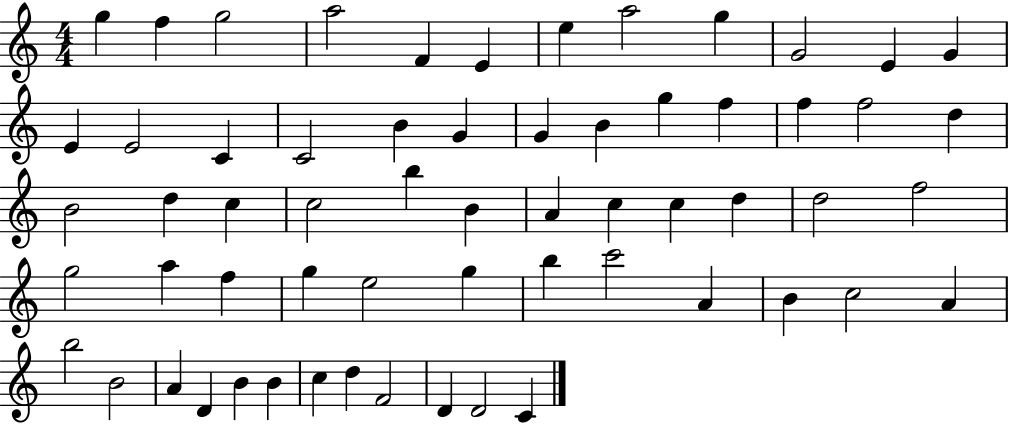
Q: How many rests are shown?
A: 0